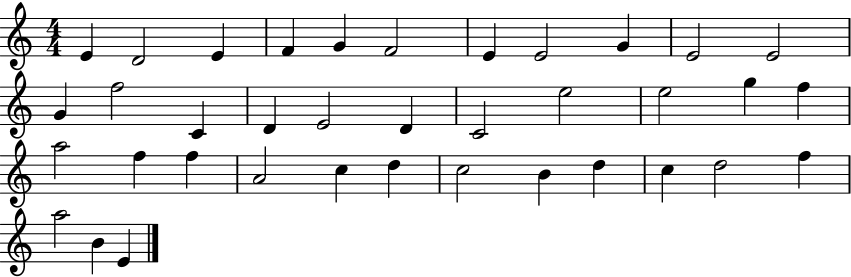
{
  \clef treble
  \numericTimeSignature
  \time 4/4
  \key c \major
  e'4 d'2 e'4 | f'4 g'4 f'2 | e'4 e'2 g'4 | e'2 e'2 | \break g'4 f''2 c'4 | d'4 e'2 d'4 | c'2 e''2 | e''2 g''4 f''4 | \break a''2 f''4 f''4 | a'2 c''4 d''4 | c''2 b'4 d''4 | c''4 d''2 f''4 | \break a''2 b'4 e'4 | \bar "|."
}